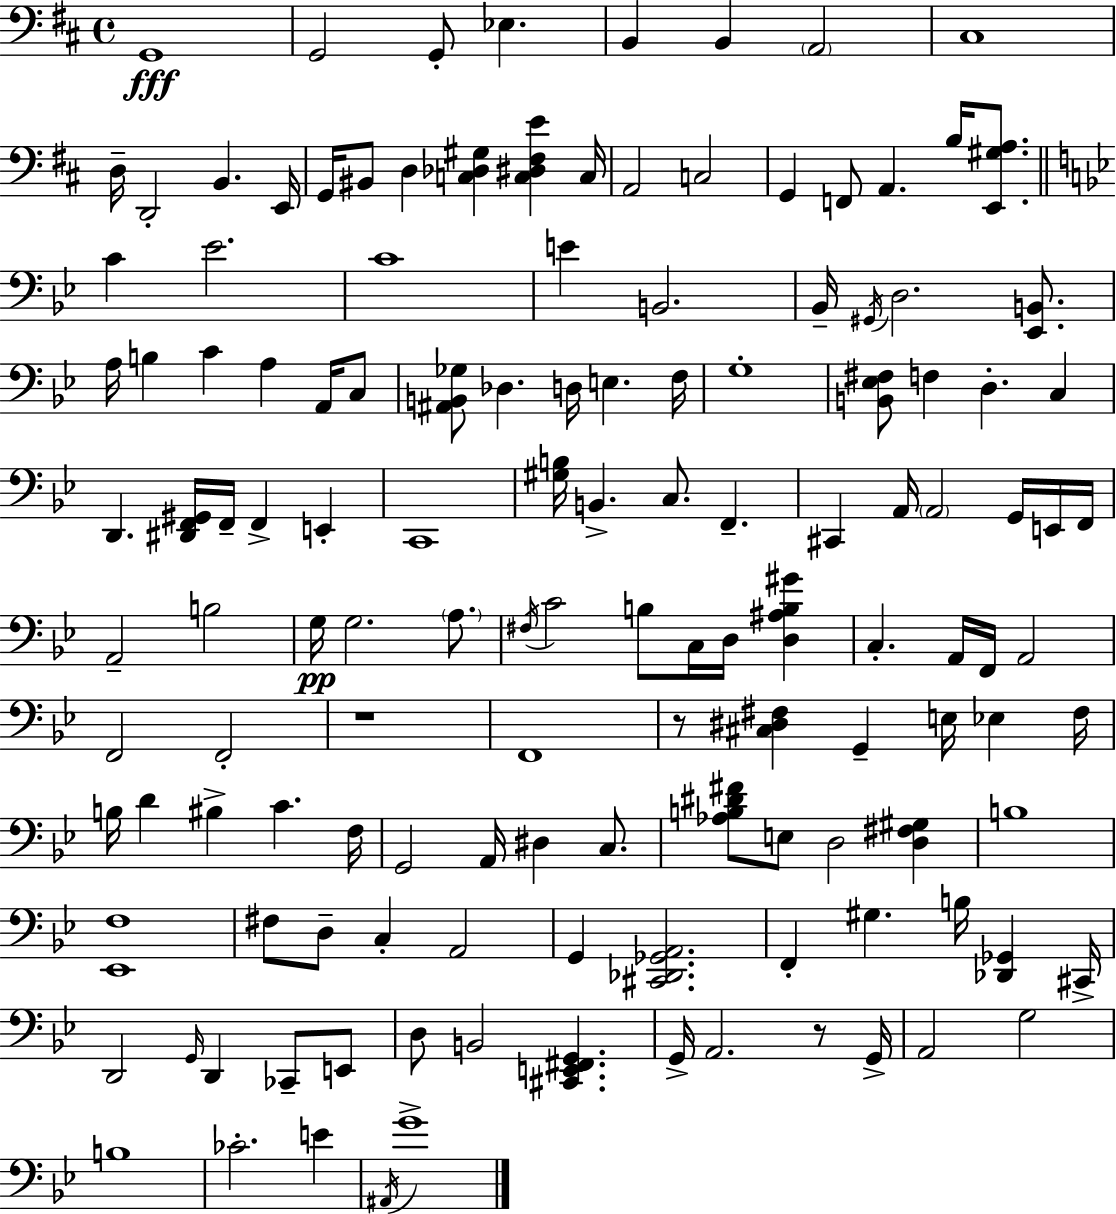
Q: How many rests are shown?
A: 3